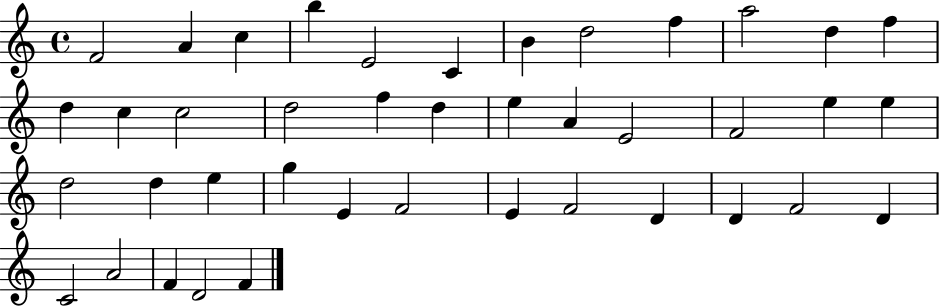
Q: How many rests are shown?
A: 0